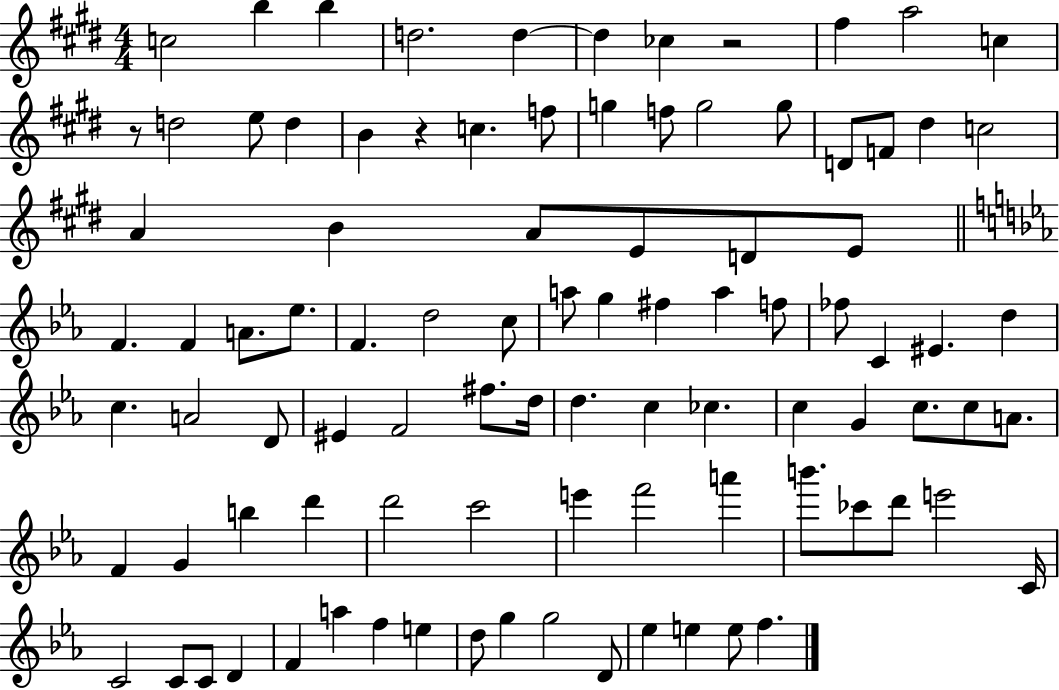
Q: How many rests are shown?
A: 3